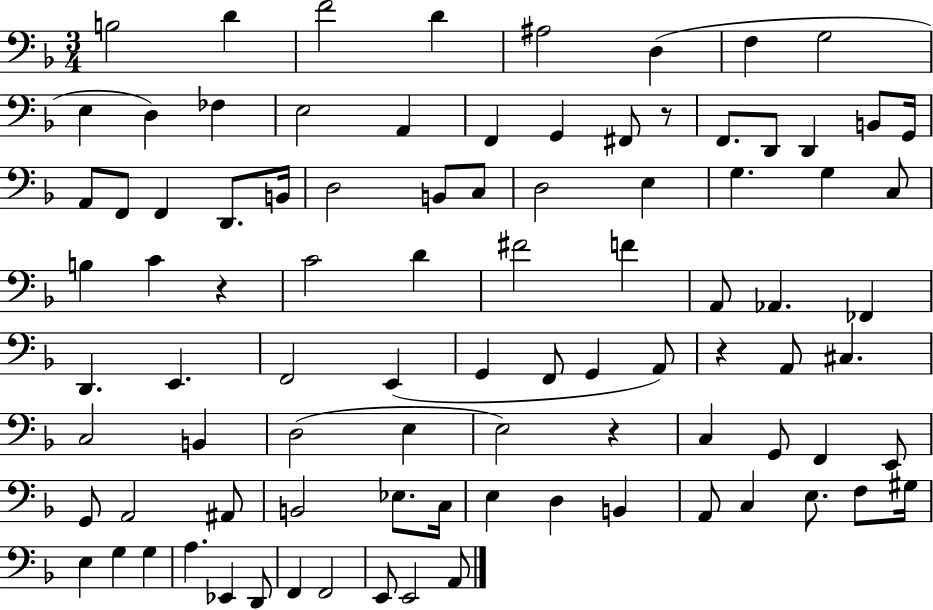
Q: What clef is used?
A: bass